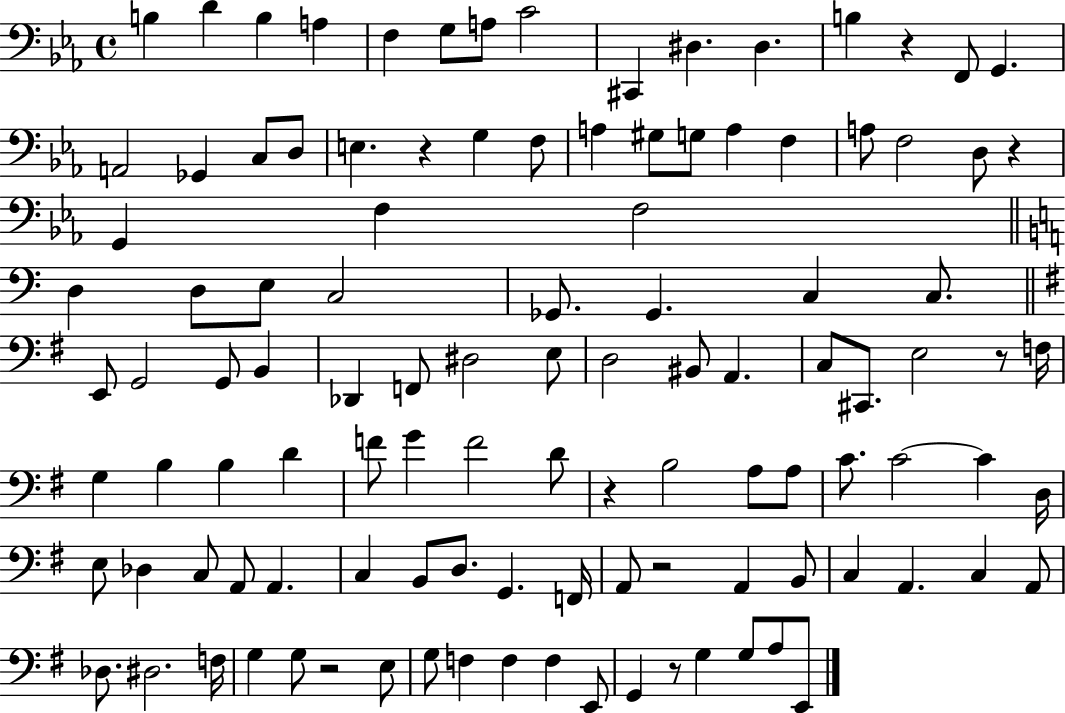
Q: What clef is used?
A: bass